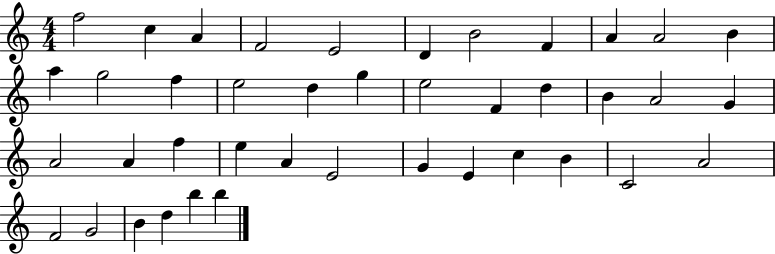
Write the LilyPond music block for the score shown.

{
  \clef treble
  \numericTimeSignature
  \time 4/4
  \key c \major
  f''2 c''4 a'4 | f'2 e'2 | d'4 b'2 f'4 | a'4 a'2 b'4 | \break a''4 g''2 f''4 | e''2 d''4 g''4 | e''2 f'4 d''4 | b'4 a'2 g'4 | \break a'2 a'4 f''4 | e''4 a'4 e'2 | g'4 e'4 c''4 b'4 | c'2 a'2 | \break f'2 g'2 | b'4 d''4 b''4 b''4 | \bar "|."
}